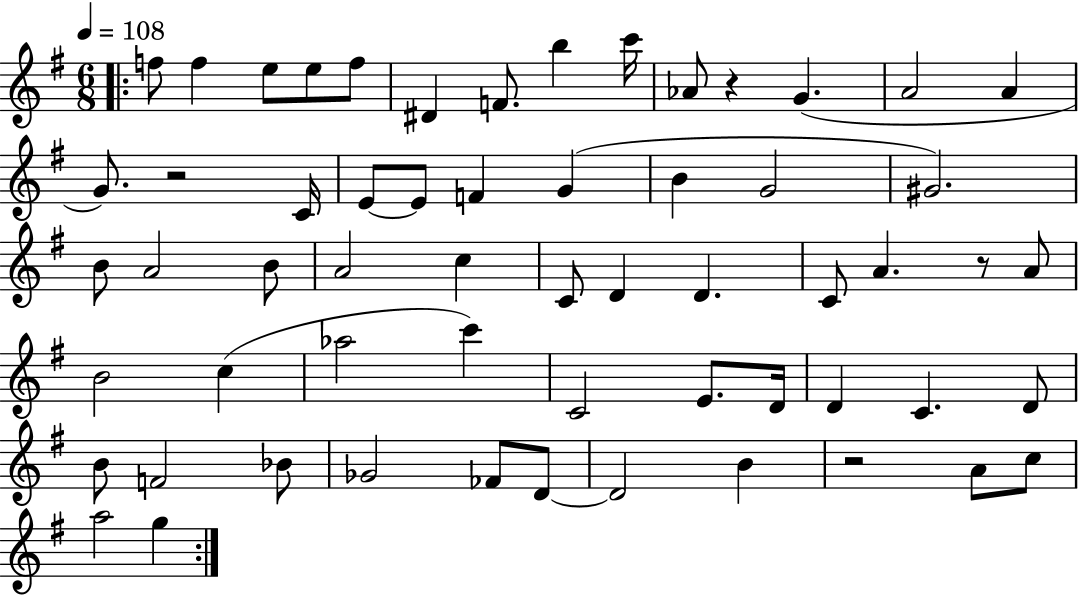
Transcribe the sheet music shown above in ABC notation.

X:1
T:
M:6/8
L:1/8
Q:1/4=108
K:G
|: =f =f2 e e =f | ^D2 =F3/2 b2 c'/2 | _A z2 (G3 | A4 A2 |
G3/2) z4 C/2 | E- E =F2 (G2 | B2 G4 | ^G6) |
B A4 B | A4 c2 | C D2 D3 | C A3 z A |
B4 (c2 | _a4 c'2) | C4 E3/2 D/2 | D2 C3 D |
B =F4 _B | _G4 _F D- | D4 B2 | z4 A c |
a4 g2 :|